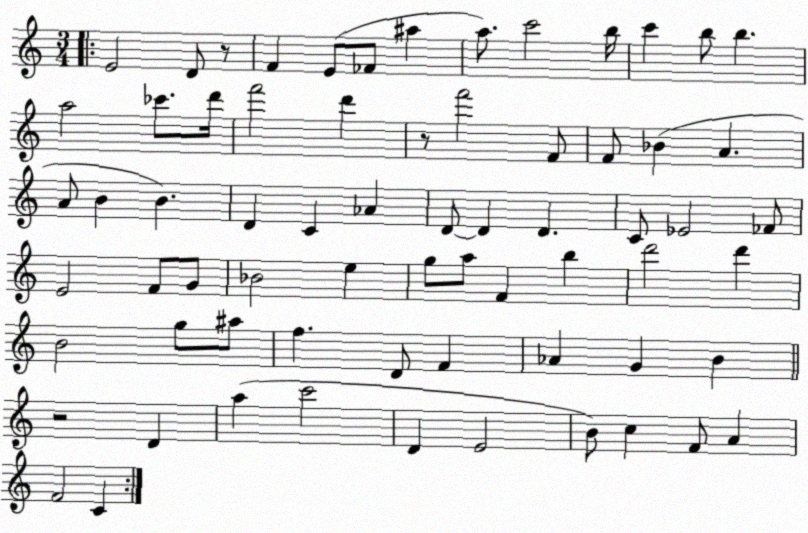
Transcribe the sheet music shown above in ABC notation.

X:1
T:
M:3/4
L:1/8
K:C
|: E4 D z | F2 (E _F ^a2 | a3/2) c'4 b/2 | c'2 b b3 |
a4 _c'3/2 d'/2 | f'4 d'2 | z f'4 F | F (_B2 A3 |
A B2 B3) | D2 C2 _A2 | D- D2 D3 | C _E4 _F |
E4 F G | _B4 e2 | g a F2 b2 | d'4 d'2 |
B4 g ^a | f3 D F2 | _A2 G2 B2 ||
K:Am
z4 D2 | (a2 c'4 | D2 E4 | B) c2 F A2 |
F4 C2 :|